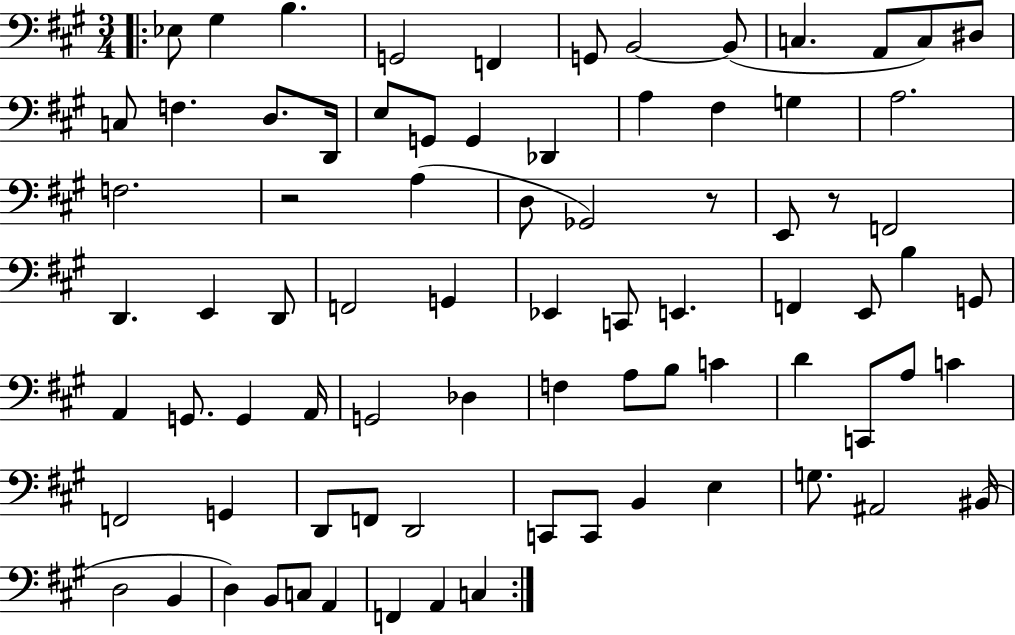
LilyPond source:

{
  \clef bass
  \numericTimeSignature
  \time 3/4
  \key a \major
  \repeat volta 2 { \bar ".|:" ees8 gis4 b4. | g,2 f,4 | g,8 b,2~ b,8( | c4. a,8 c8) dis8 | \break c8 f4. d8. d,16 | e8 g,8 g,4 des,4 | a4 fis4 g4 | a2. | \break f2. | r2 a4( | d8 ges,2) r8 | e,8 r8 f,2 | \break d,4. e,4 d,8 | f,2 g,4 | ees,4 c,8 e,4. | f,4 e,8 b4 g,8 | \break a,4 g,8. g,4 a,16 | g,2 des4 | f4 a8 b8 c'4 | d'4 c,8 a8 c'4 | \break f,2 g,4 | d,8 f,8 d,2 | c,8 c,8 b,4 e4 | g8. ais,2 bis,16( | \break d2 b,4 | d4) b,8 c8 a,4 | f,4 a,4 c4 | }
}